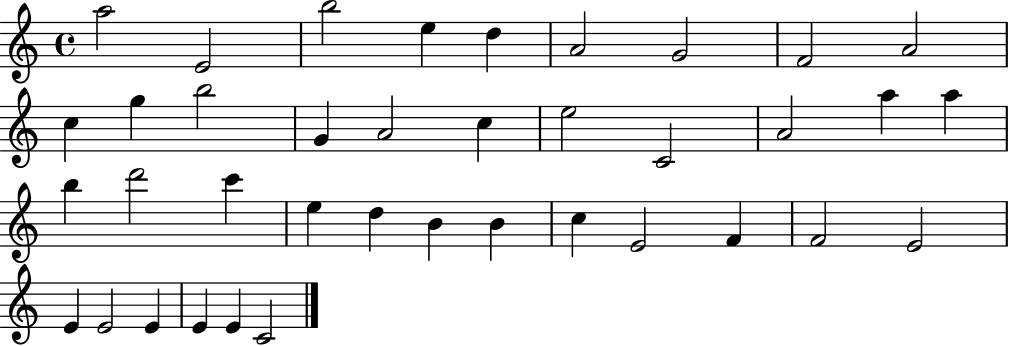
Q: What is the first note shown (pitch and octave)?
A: A5